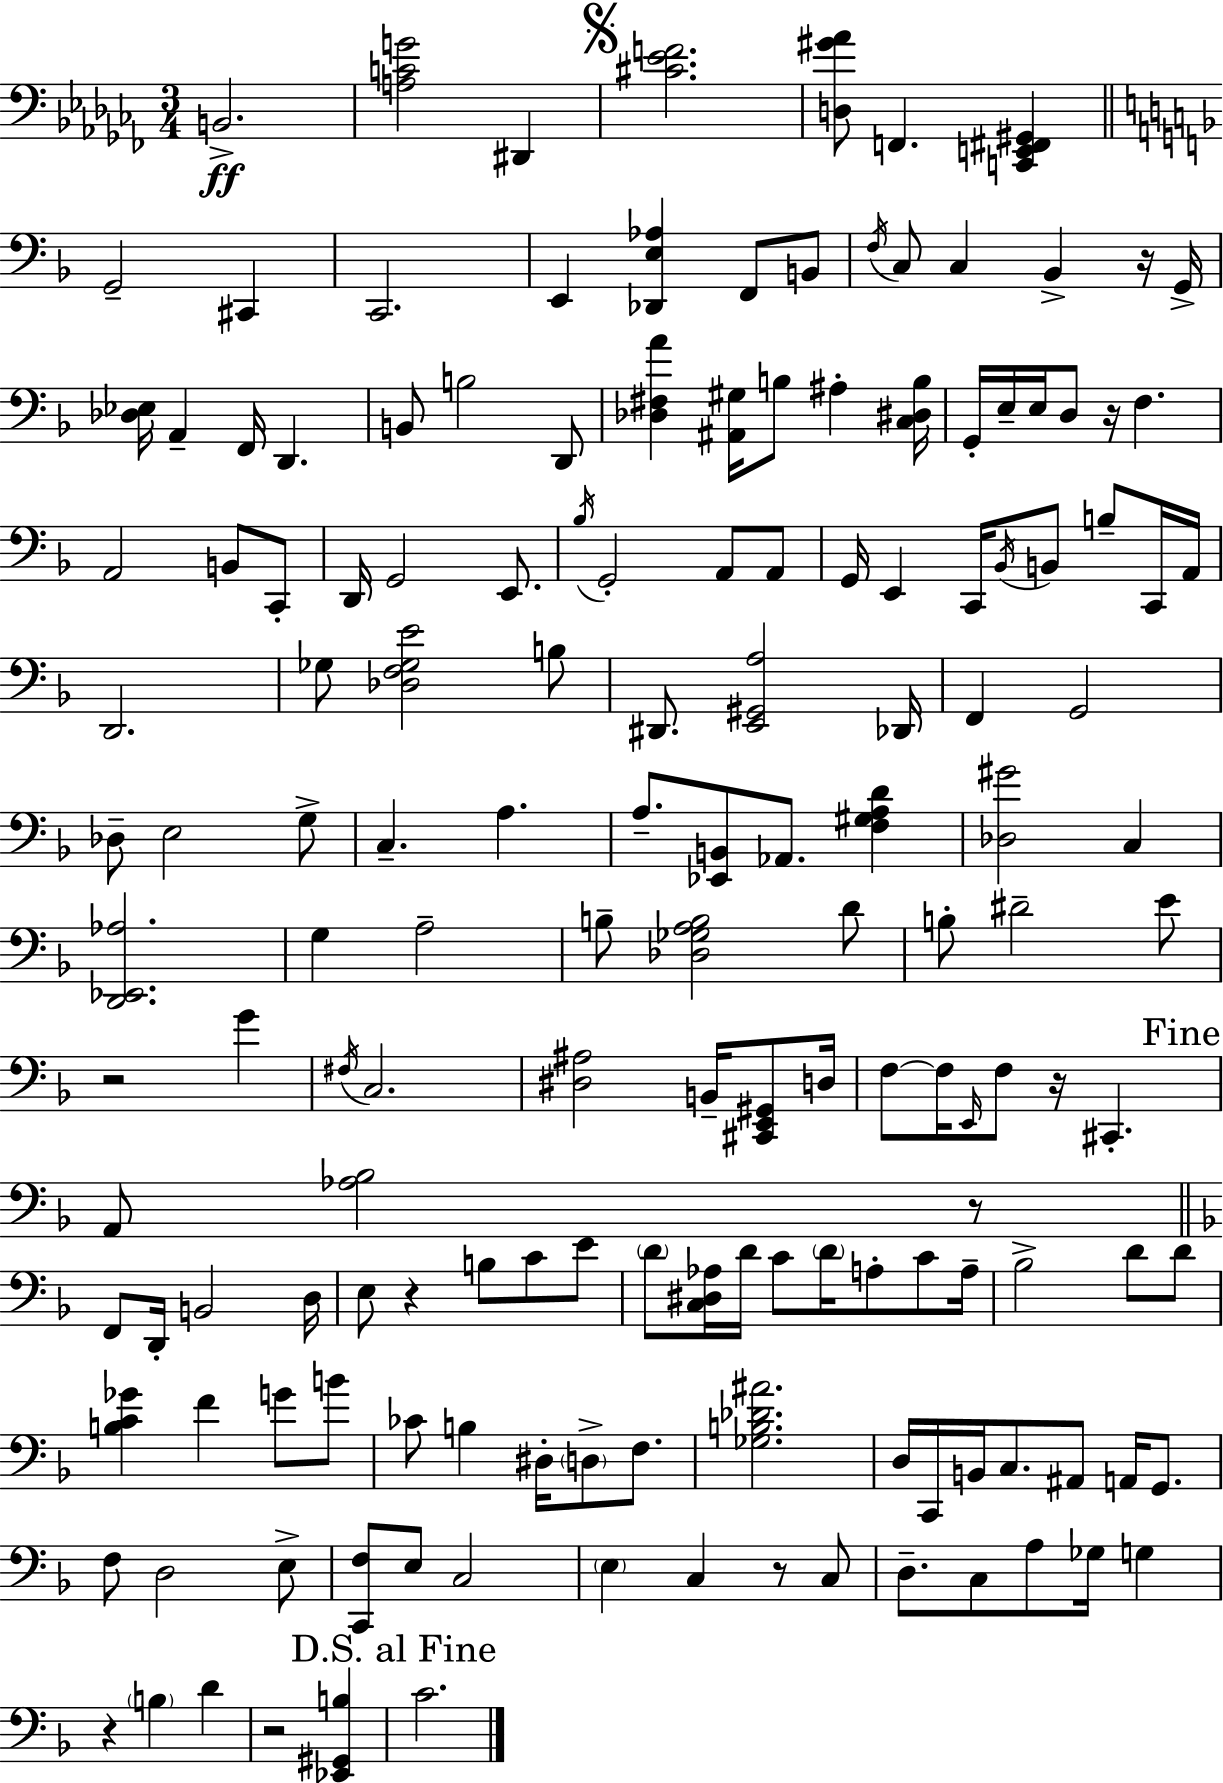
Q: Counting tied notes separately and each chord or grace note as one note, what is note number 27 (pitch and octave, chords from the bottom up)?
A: [Db3,F#3,A4]